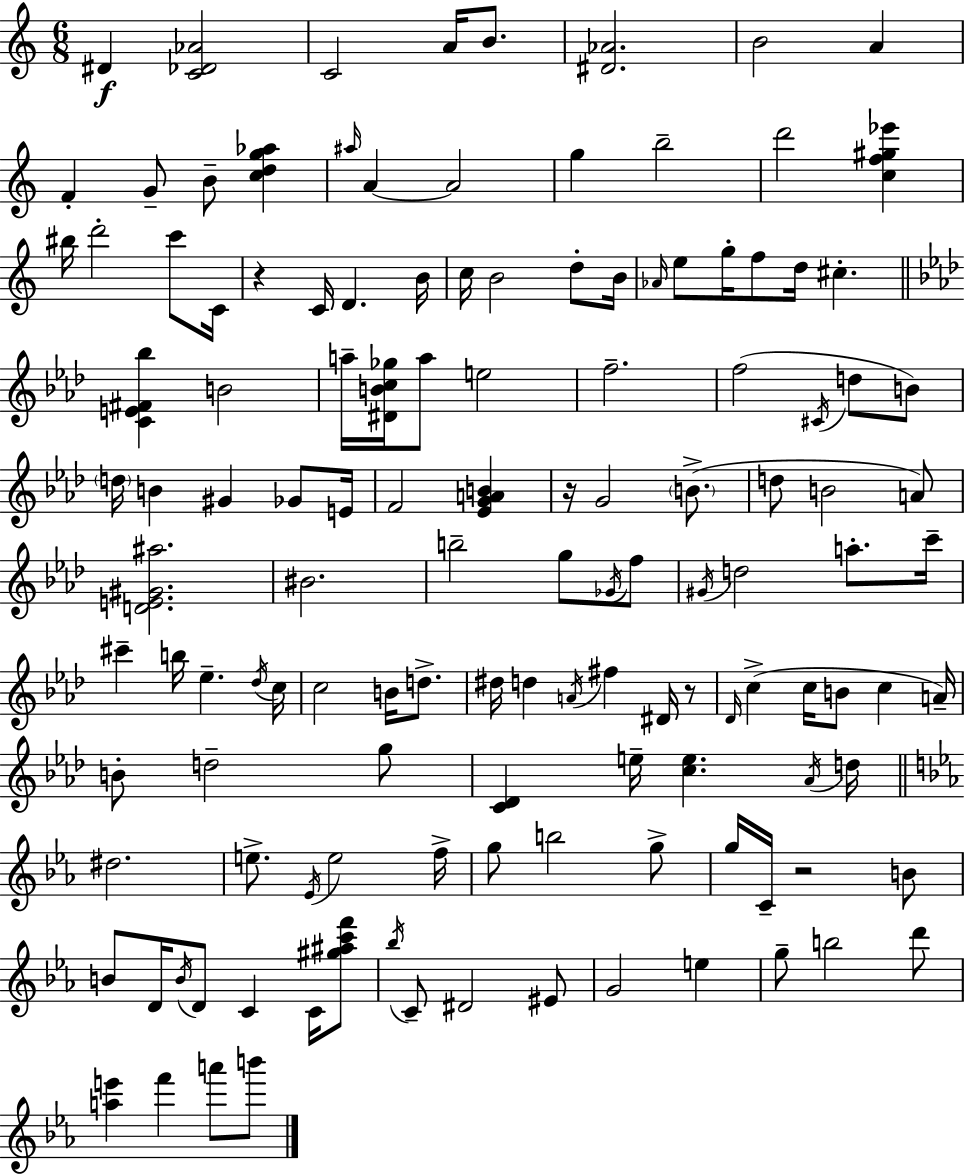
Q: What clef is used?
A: treble